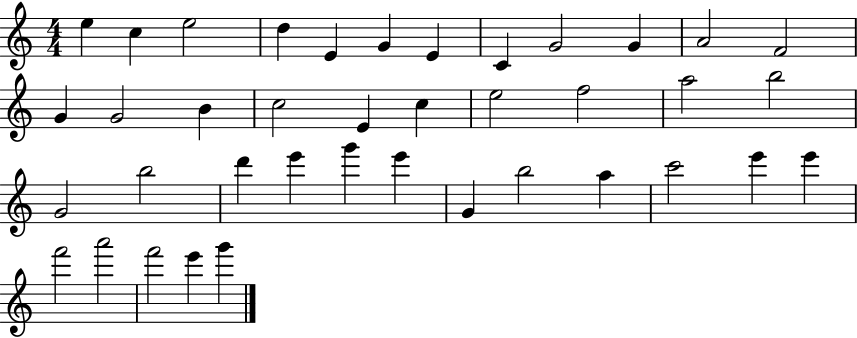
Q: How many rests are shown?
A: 0